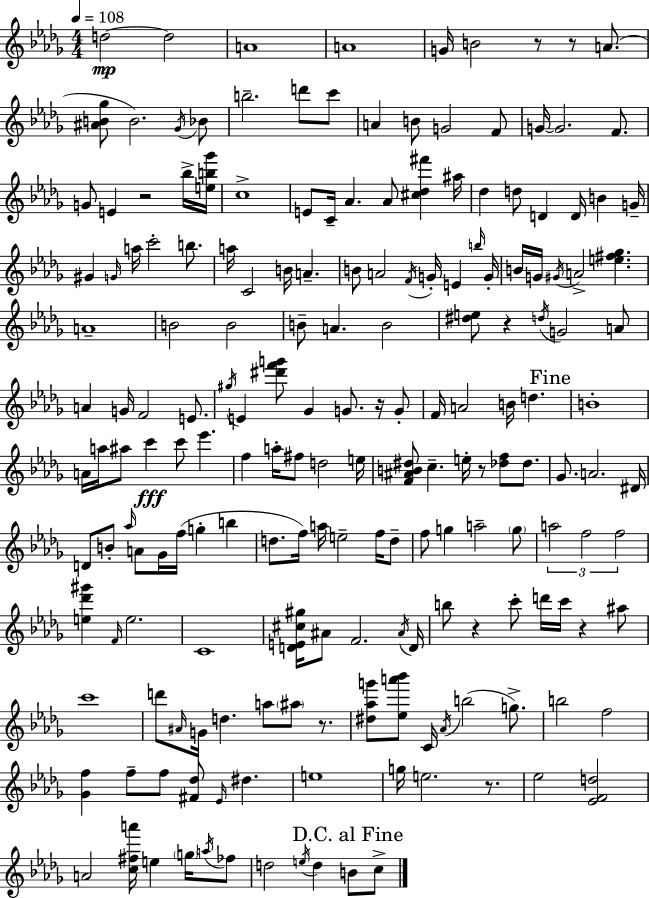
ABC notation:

X:1
T:
M:4/4
L:1/8
Q:1/4=108
K:Bbm
!mp!=d4- =d4 | =A8 | =A8 | =G/2 =B4 z z (=A3/2 |
[^A=Bg] =B6) {/G/2} _B | !tenuto!=b6 =d' c' | =A2 =B =G4 F | =G/2- =G6 F3/2 |
=G =E2 z4 !accent!b/2 [=e=b_g']/2 | !accent!c8 | =E !tenuto!C/2 A3 A [^cd^f']2 ^a/2 | d2 =d =D2 =D/2 =B2 !tenuto!=G/2 |
^G2 {=G/2} =a/2 .c'4 =b3/2 | =a/2 C4 =B/2 !tenuto!=A3 | =B =A4 {/F/2} .=G/2 =E2 {=b/2} .=G/2 | =B/2 =G/2 {/^G/2} !accent!=A4 [=e^f_g]3 |
!tenuto!=A8 | =B4 =B4 | !tenuto!=B =A3 =B4 | [^d=e] z2 {/=d/2} =G4 =A |
=A2 =G/2 F4 =E3/2 | {/^g/2} =E2 [^d'f'=g'] _G2 =G3/2 z/2 .=G | F/2 =A4 =B/2 =d3 "^Fine"| .=B8 |
=A/2 =a/2 ^a !fff!c'2 c' e'3 | f2 .=a/2 ^f =d4 =e/2 | [F^A=B^d] !tenuto!c3 .=e/2 z [_df] _d3/2 | G3/2 =A6 ^D/2 |
=D .=B {a/2} =A G/2 (f/2 .=g2 =b2 | =d3/2 f/2) =a/2 !tenuto!=e4 f/2 !tenuto!=d | f =g2 !tenuto!=a4 =g | (3=a4 f4 f4 |
[=ed'^g']2 {F/2} =e6 | C8 | [=D=E^c^g]/2 ^A F6 {/^A/2} =D/2 | =b z2 .c' =d'/2 c'/2 z2 ^a |
c'8 | =d' {^A/2} =G/2 =d3 =a ^a z3/2 | [^da=g'] [e=a'b'] C/2 {/_A/2} (=b4 !accent!=g3/2) | =b4 f4 |
[Gf]2 !tenuto!f f [^Fd] {E/2} ^d3 | =e8 | =g/2 =e6 z3/2 | e4 [EF=d]4 |
=A4 [c^f=a']/2 =e2 =g/2 {/=a/2} _f | =d4 {/=e/2} =d2 =B !accent!c "^D.C. al Fine"|]